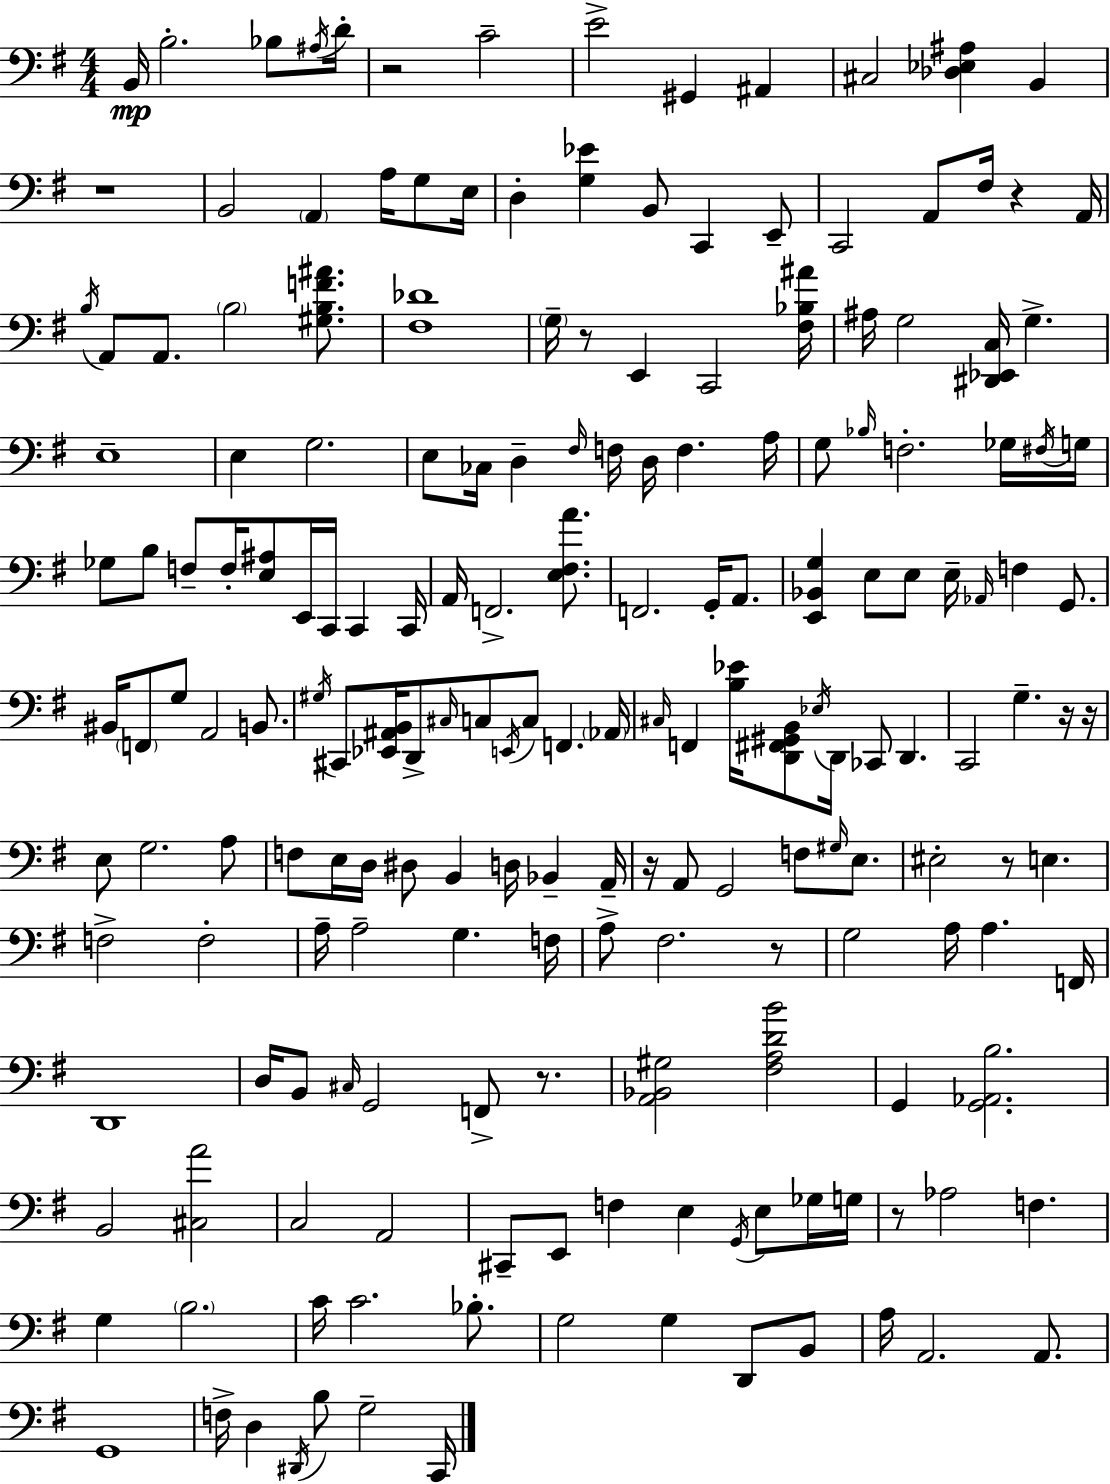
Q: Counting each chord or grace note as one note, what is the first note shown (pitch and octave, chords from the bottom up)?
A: B2